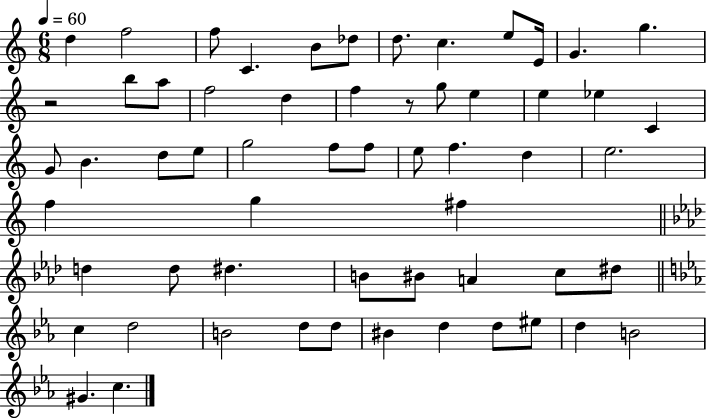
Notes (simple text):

D5/q F5/h F5/e C4/q. B4/e Db5/e D5/e. C5/q. E5/e E4/s G4/q. G5/q. R/h B5/e A5/e F5/h D5/q F5/q R/e G5/e E5/q E5/q Eb5/q C4/q G4/e B4/q. D5/e E5/e G5/h F5/e F5/e E5/e F5/q. D5/q E5/h. F5/q G5/q F#5/q D5/q D5/e D#5/q. B4/e B#4/e A4/q C5/e D#5/e C5/q D5/h B4/h D5/e D5/e B#4/q D5/q D5/e E#5/e D5/q B4/h G#4/q. C5/q.